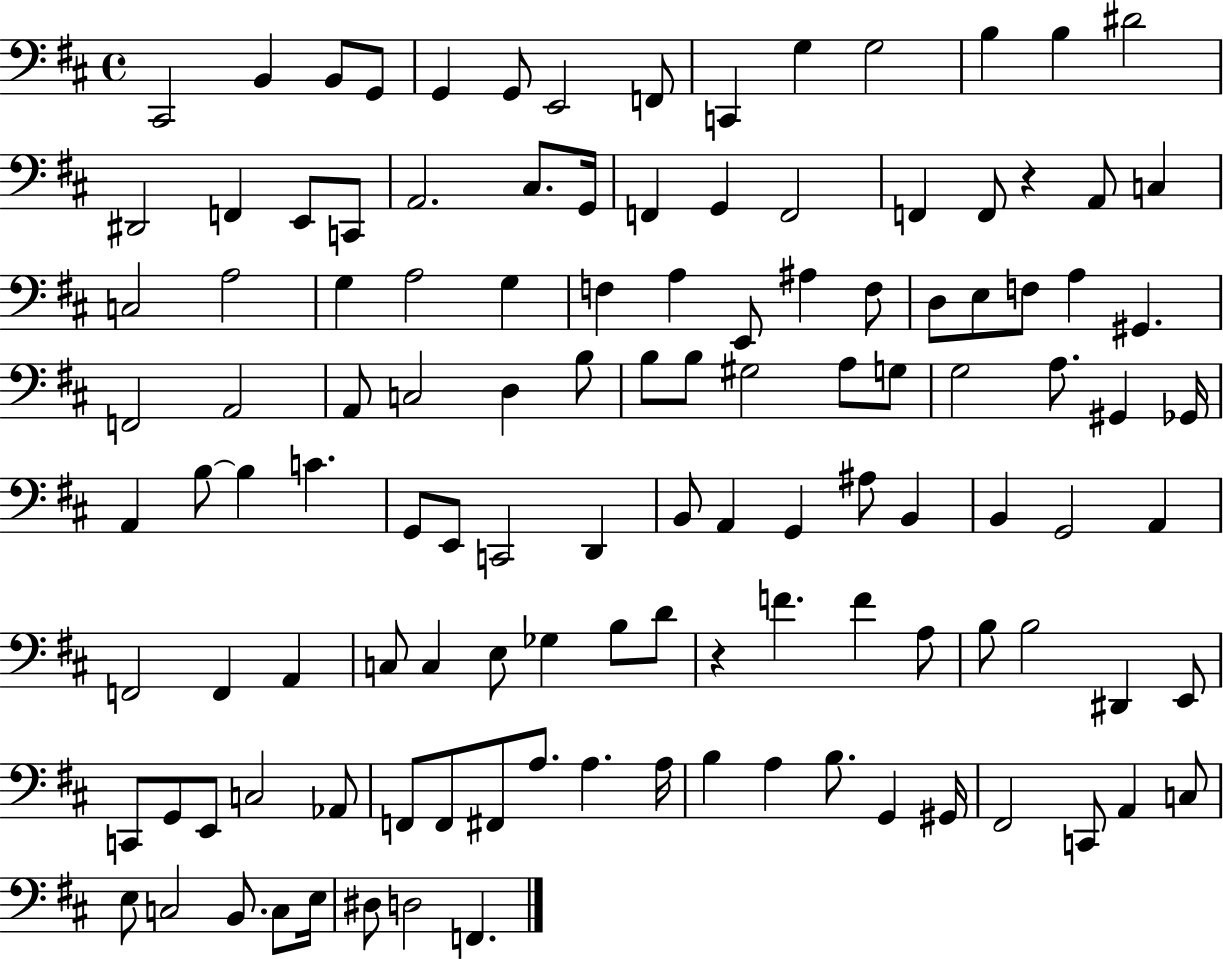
X:1
T:
M:C
L:1/8
K:D clef=bass
C,,4 B,,2 B,, G,, | G,,2 G,, E,,4 =F,, | =C,,2 G,2 G,4 | B,2 B,2 ^D4 |
^D,,4 =F,,2 E,, =C,, | A,,6 C,3/2 G,,/2 | =F,,2 G,,2 =F,,4 | =F,,2 =F,, z2 A,, =C,2 |
=C,4 A,4 | G,2 A,4 G,2 | =F,2 A,2 E,, ^A,2 =F, | D, E, =F, A,2 ^G,,3 |
=F,,4 A,,4 | A,, =C,4 D,2 B, | B, B, ^G,4 A, =G, | G,4 A,3/2 ^G,,2 _G,,/2 |
A,,2 B,- B,2 =C3 | G,, E,, =C,,4 D,,2 | B,, A,,2 G,,2 ^A, B,,2 | B,,2 G,,4 A,,2 |
=F,,4 =F,,2 A,,2 | =C, =C,2 E, _G,2 B, D | z2 =F3 =F2 A, | B, B,4 ^D,,2 E,, |
=C,, G,, E,, =C,4 _A,, | =F,, =F,, ^F,, A,3/2 A,3 A,/2 | B,2 A,2 B,3/2 G,,2 ^G,,/2 | F,,4 =C,, A,,2 =C, |
E, =C,4 B,,3/2 =C, E,/2 | ^D, =D,4 =F,,3 |]